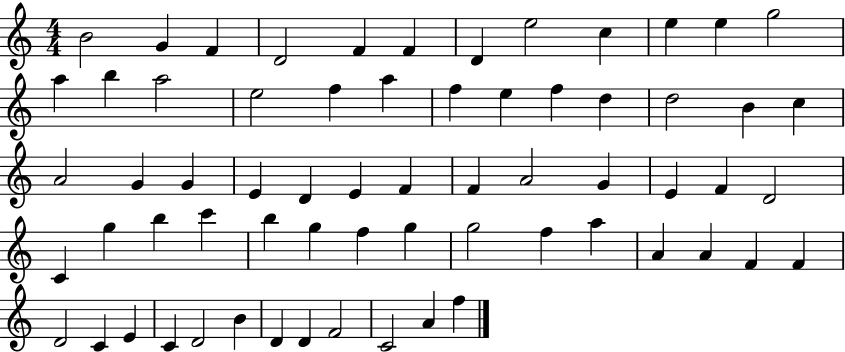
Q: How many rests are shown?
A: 0